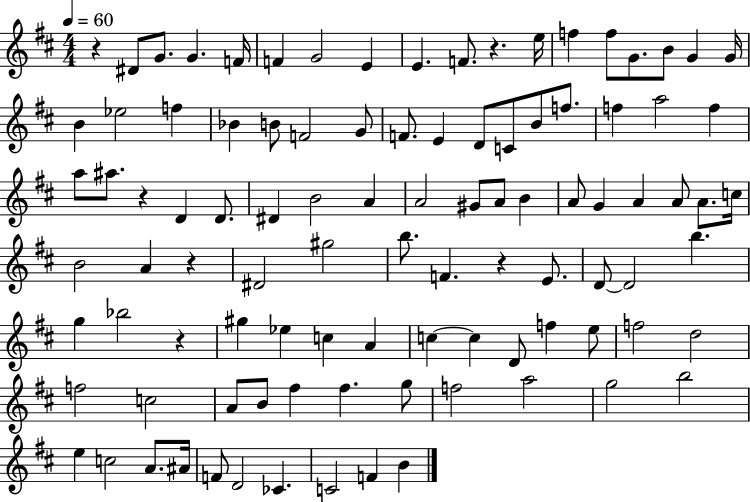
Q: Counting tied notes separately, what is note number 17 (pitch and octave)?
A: B4